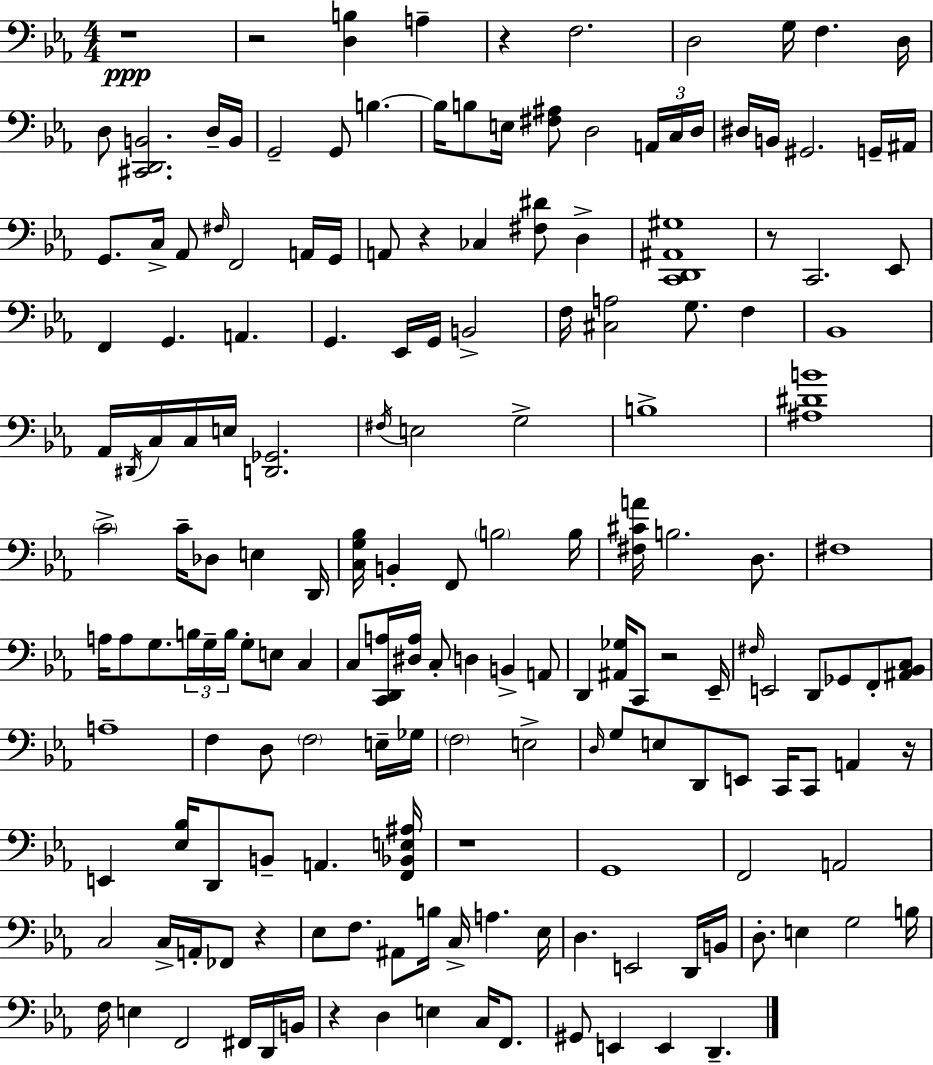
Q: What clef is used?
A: bass